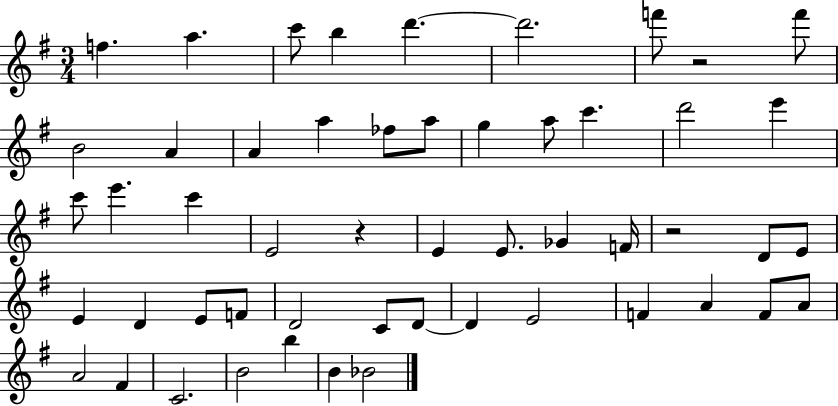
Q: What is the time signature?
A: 3/4